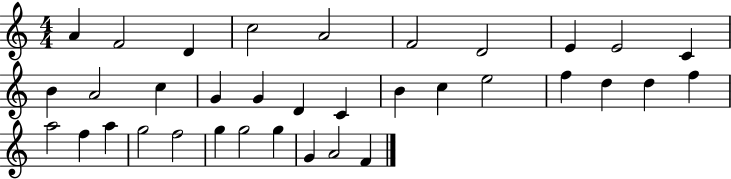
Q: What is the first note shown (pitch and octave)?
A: A4